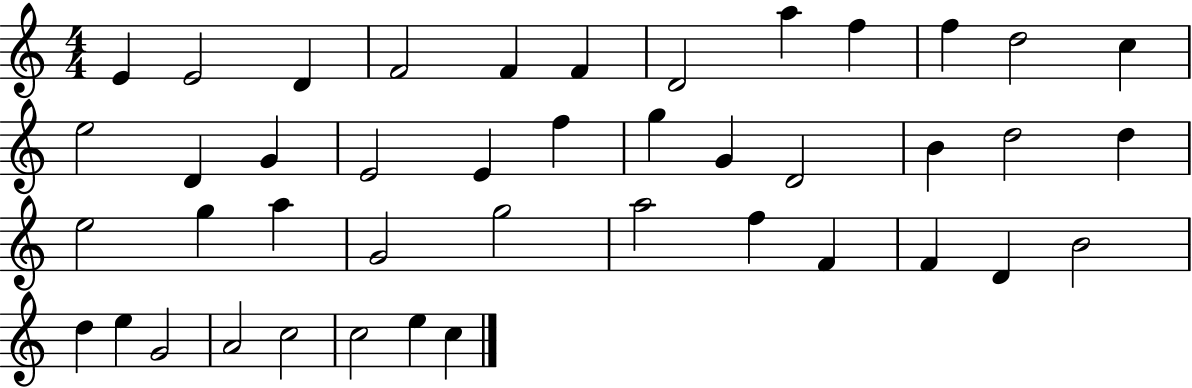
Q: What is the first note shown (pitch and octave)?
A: E4